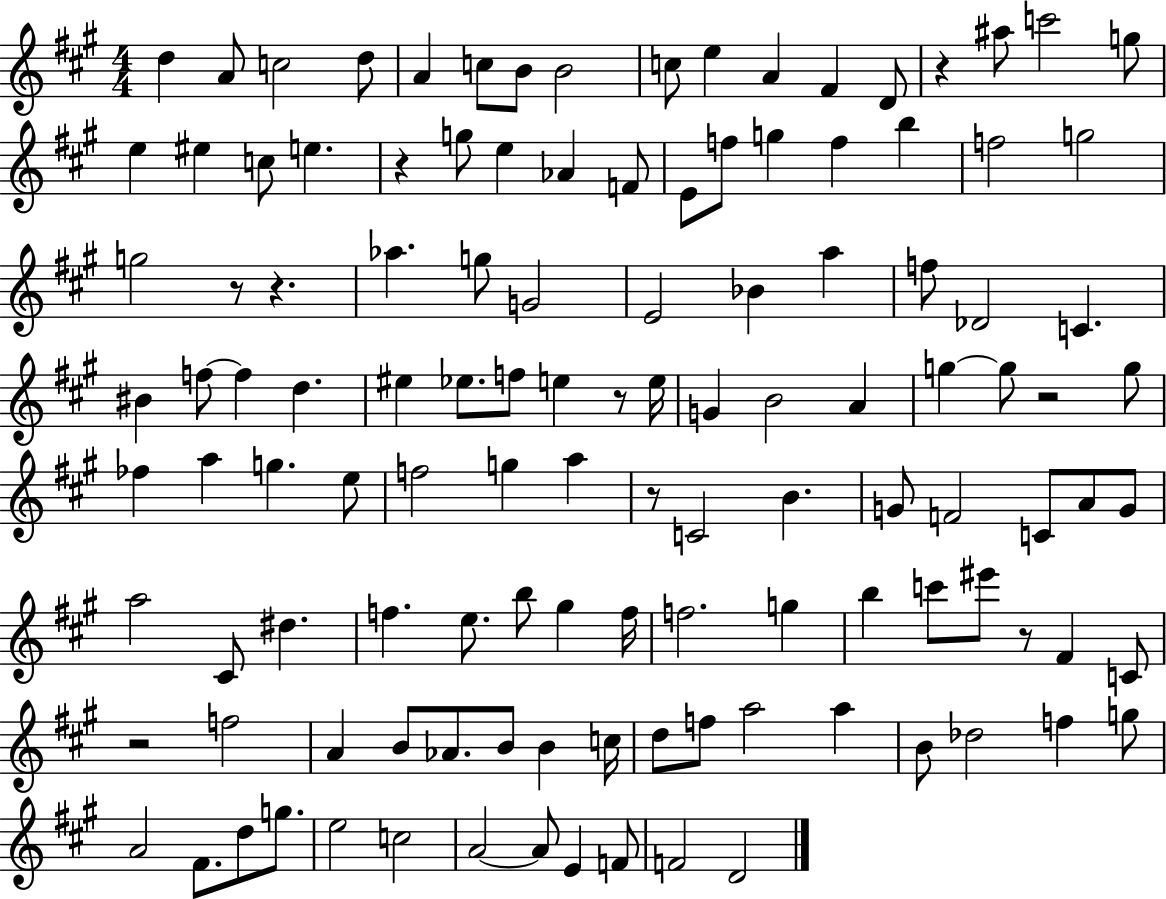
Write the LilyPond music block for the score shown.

{
  \clef treble
  \numericTimeSignature
  \time 4/4
  \key a \major
  d''4 a'8 c''2 d''8 | a'4 c''8 b'8 b'2 | c''8 e''4 a'4 fis'4 d'8 | r4 ais''8 c'''2 g''8 | \break e''4 eis''4 c''8 e''4. | r4 g''8 e''4 aes'4 f'8 | e'8 f''8 g''4 f''4 b''4 | f''2 g''2 | \break g''2 r8 r4. | aes''4. g''8 g'2 | e'2 bes'4 a''4 | f''8 des'2 c'4. | \break bis'4 f''8~ f''4 d''4. | eis''4 ees''8. f''8 e''4 r8 e''16 | g'4 b'2 a'4 | g''4~ g''8 r2 g''8 | \break fes''4 a''4 g''4. e''8 | f''2 g''4 a''4 | r8 c'2 b'4. | g'8 f'2 c'8 a'8 g'8 | \break a''2 cis'8 dis''4. | f''4. e''8. b''8 gis''4 f''16 | f''2. g''4 | b''4 c'''8 eis'''8 r8 fis'4 c'8 | \break r2 f''2 | a'4 b'8 aes'8. b'8 b'4 c''16 | d''8 f''8 a''2 a''4 | b'8 des''2 f''4 g''8 | \break a'2 fis'8. d''8 g''8. | e''2 c''2 | a'2~ a'8 e'4 f'8 | f'2 d'2 | \break \bar "|."
}